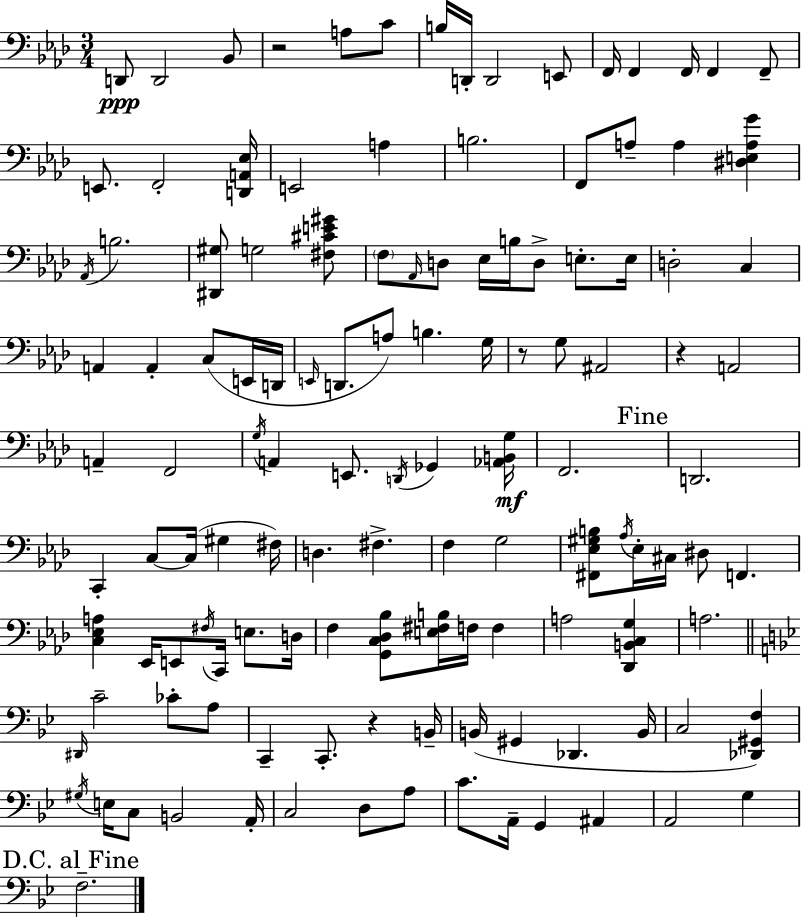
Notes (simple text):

D2/e D2/h Bb2/e R/h A3/e C4/e B3/s D2/s D2/h E2/e F2/s F2/q F2/s F2/q F2/e E2/e. F2/h [D2,A2,Eb3]/s E2/h A3/q B3/h. F2/e A3/e A3/q [D#3,E3,A3,G4]/q {Ab2/s} B3/h. [D#2,G#3]/e G3/h [F#3,C#4,E4,G#4]/e F3/e {Ab2/s} D3/e Eb3/s B3/s D3/e E3/e. E3/s D3/h C3/q A2/q A2/q C3/e E2/s D2/s {E2/s} D2/e. A3/e B3/q. G3/s R/e G3/e A#2/h R/q A2/h A2/q F2/h {G3/s} A2/q E2/e. {D2/s} Gb2/q [Ab2,B2,G3]/s F2/h. D2/h. C2/q C3/e C3/s G#3/q F#3/s D3/q. F#3/q. F3/q G3/h [F#2,Eb3,G#3,B3]/e {Ab3/s} Eb3/s C#3/s D#3/e F2/q. [C3,Eb3,A3]/q Eb2/s E2/e {F#3/s} C2/s E3/e. D3/s F3/q [G2,C3,Db3,Bb3]/e [E3,F#3,B3]/s F3/s F3/q A3/h [Db2,B2,C3,G3]/q A3/h. {D#2/s} C4/h Cb4/e A3/e C2/q C2/e. R/q B2/s B2/s G#2/q Db2/q. B2/s C3/h [Db2,G#2,F3]/q {G#3/s} E3/s C3/e B2/h A2/s C3/h D3/e A3/e C4/e. A2/s G2/q A#2/q A2/h G3/q F3/h.